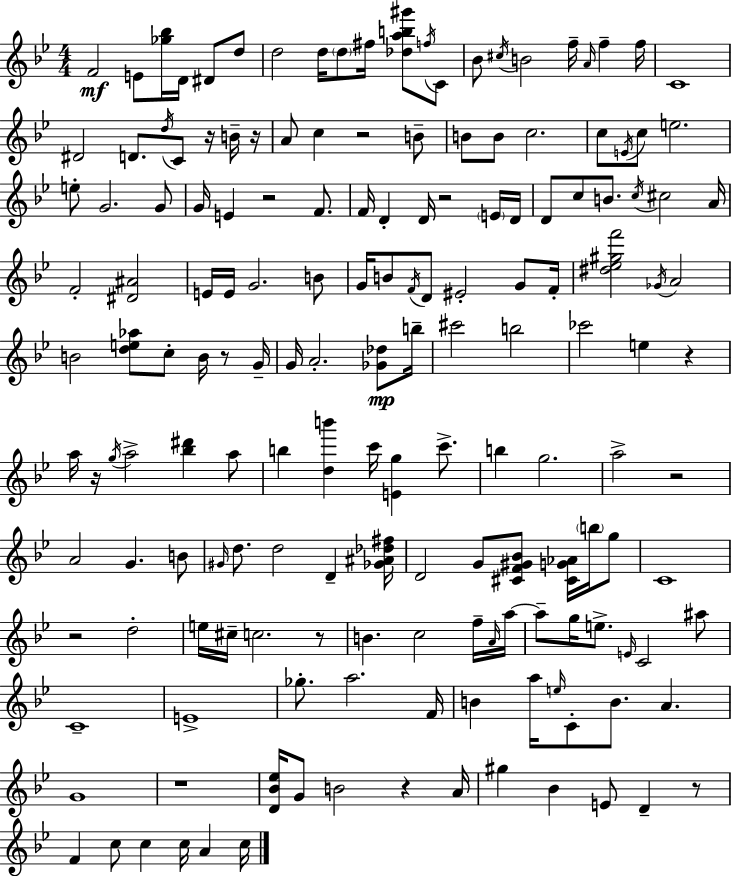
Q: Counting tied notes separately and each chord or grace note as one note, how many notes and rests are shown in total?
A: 165